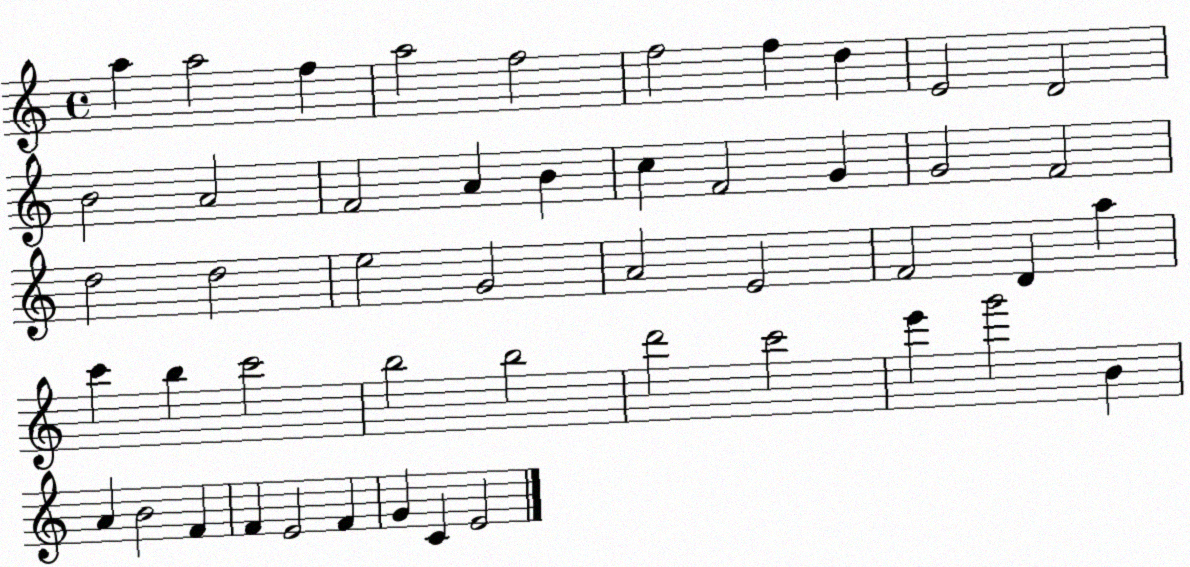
X:1
T:
M:C
L:1/8
K:C
a2 a4 f2 | a4 f4 | f4 f2 d2 | E4 D4 |
B4 A4 | F4 A2 B2 | c2 F4 G2 | G4 F4 |
d4 d4 | e4 G4 | A4 E4 | F4 D2 a2 |
c'2 b2 c'4 | b4 b4 | d'4 c'4 | e'2 g'4 B2 |
A2 B4 F2 | F2 E4 F2 | G2 C2 E4 |]